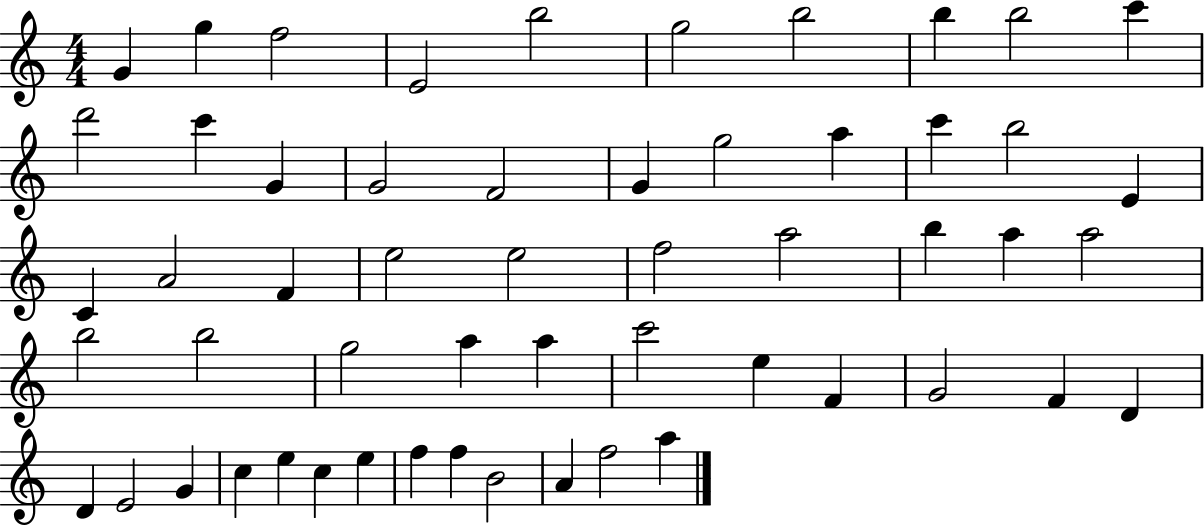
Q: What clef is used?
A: treble